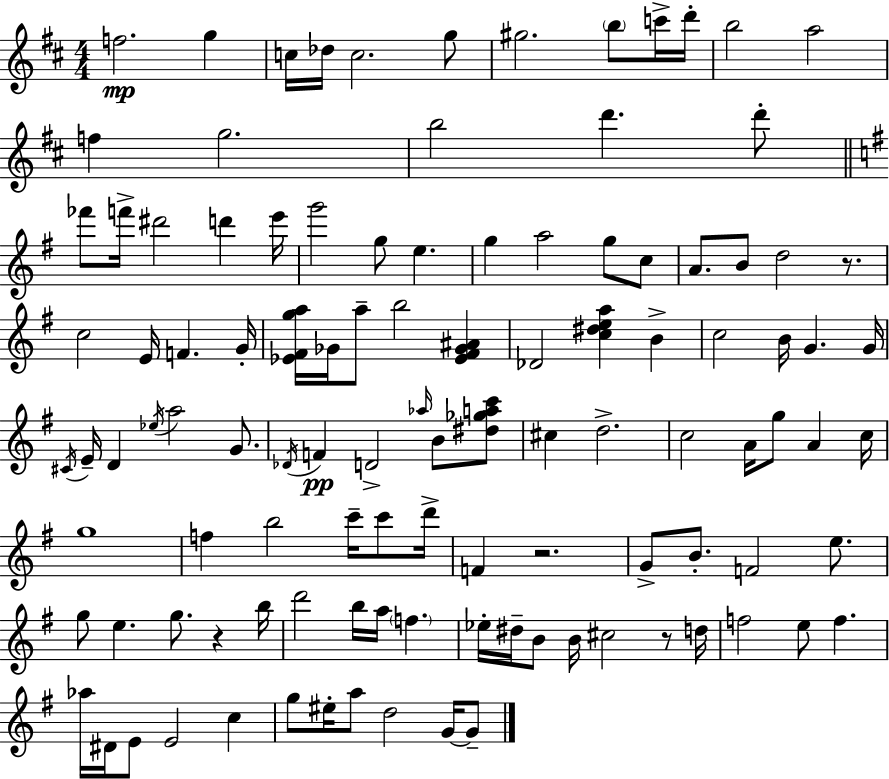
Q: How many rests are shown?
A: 4